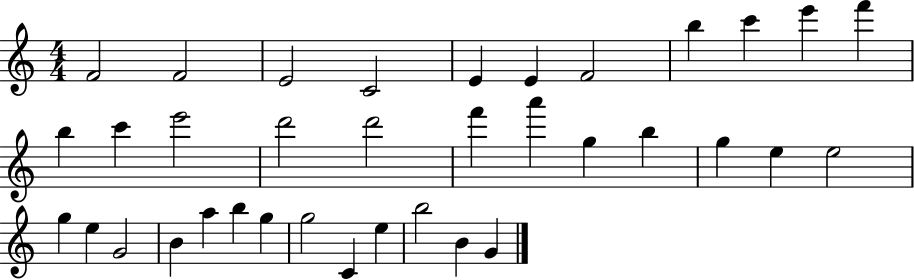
F4/h F4/h E4/h C4/h E4/q E4/q F4/h B5/q C6/q E6/q F6/q B5/q C6/q E6/h D6/h D6/h F6/q A6/q G5/q B5/q G5/q E5/q E5/h G5/q E5/q G4/h B4/q A5/q B5/q G5/q G5/h C4/q E5/q B5/h B4/q G4/q